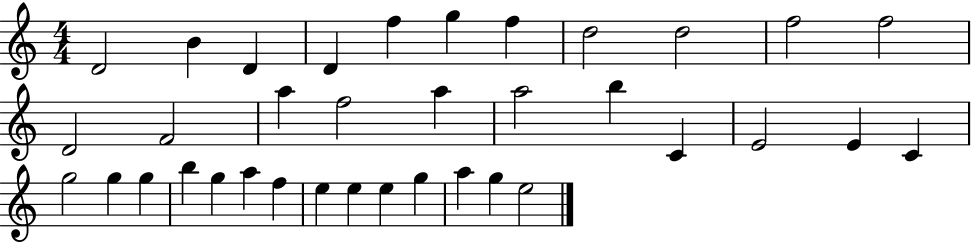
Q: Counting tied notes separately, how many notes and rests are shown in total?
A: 36